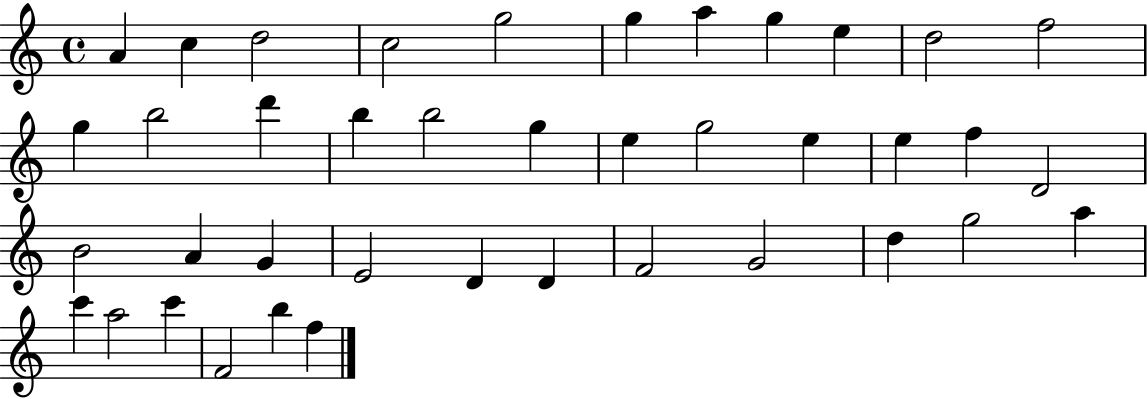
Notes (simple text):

A4/q C5/q D5/h C5/h G5/h G5/q A5/q G5/q E5/q D5/h F5/h G5/q B5/h D6/q B5/q B5/h G5/q E5/q G5/h E5/q E5/q F5/q D4/h B4/h A4/q G4/q E4/h D4/q D4/q F4/h G4/h D5/q G5/h A5/q C6/q A5/h C6/q F4/h B5/q F5/q